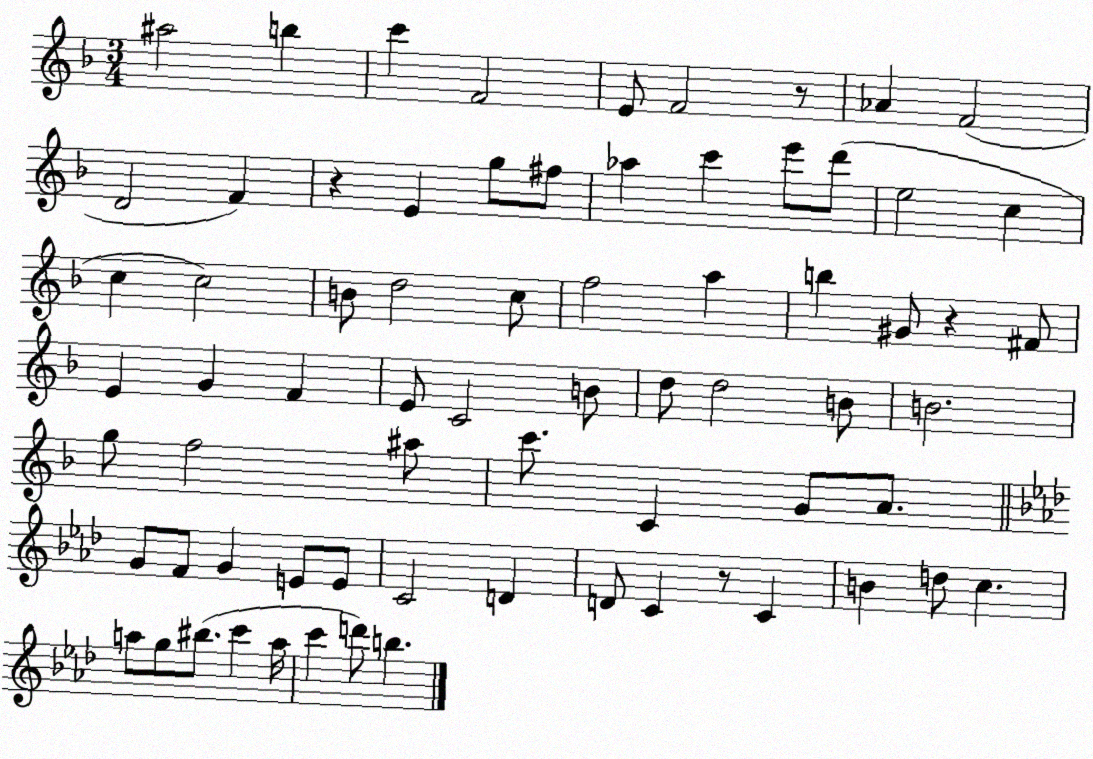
X:1
T:
M:3/4
L:1/8
K:F
^a4 =b2 | c'2 F4 | E F4 z | _A2 (F4 |
D4 F2) | z2 E2 g ^f | _a2 c'2 e' (d' | e4 c2 |
c2 c4) | =B d4 c | f4 a2 | =b2 ^G z2 ^F |
E2 G2 F2 | E C4 =B | d d4 =B | =B6 |
g f4 ^a | c'3/2 C2 G A3/2 ||
K:Ab
G F G2 =E =E | C4 =D2 | =D C2 z C2 | =B2 =d c3 |
=a g (^b3/2 c'2 =a/2 | c'2 =d') =b3 |]